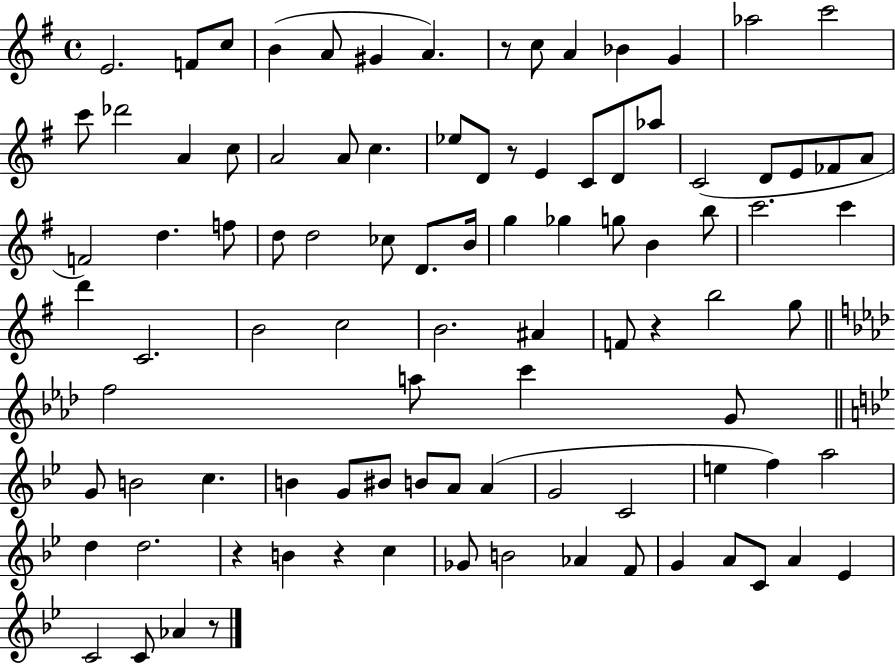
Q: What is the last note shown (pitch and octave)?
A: Ab4